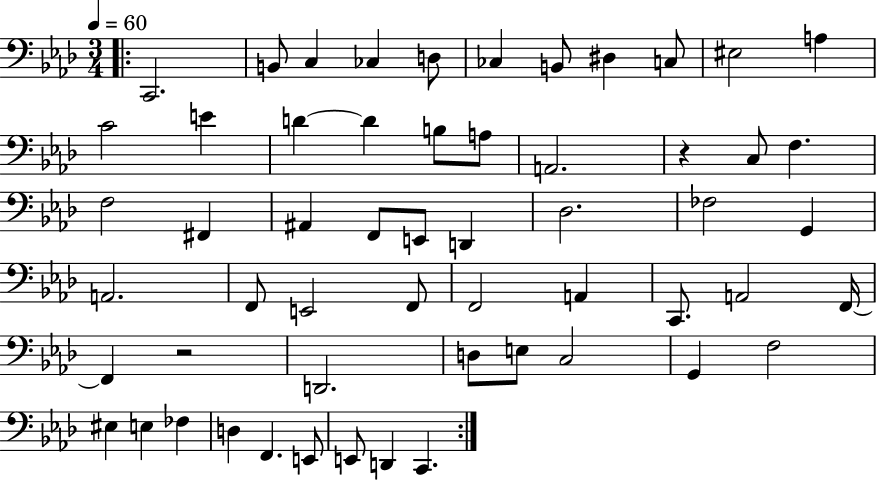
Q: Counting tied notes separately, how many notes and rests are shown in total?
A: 56